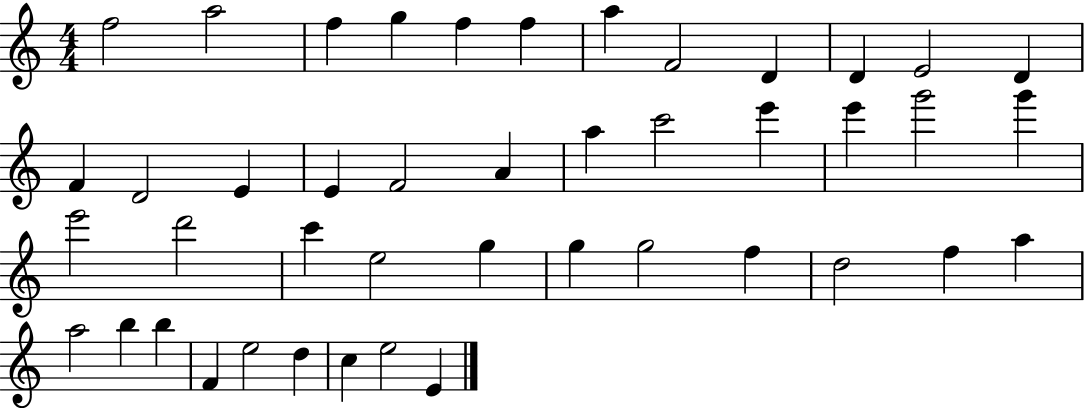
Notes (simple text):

F5/h A5/h F5/q G5/q F5/q F5/q A5/q F4/h D4/q D4/q E4/h D4/q F4/q D4/h E4/q E4/q F4/h A4/q A5/q C6/h E6/q E6/q G6/h G6/q E6/h D6/h C6/q E5/h G5/q G5/q G5/h F5/q D5/h F5/q A5/q A5/h B5/q B5/q F4/q E5/h D5/q C5/q E5/h E4/q